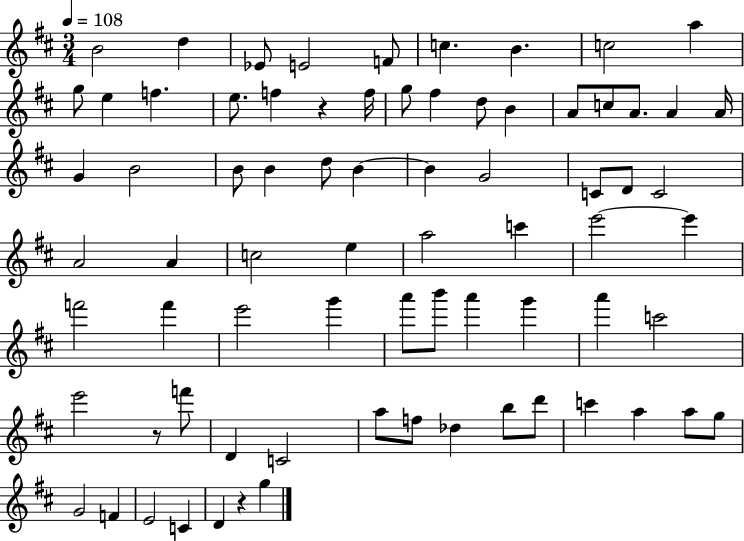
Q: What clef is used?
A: treble